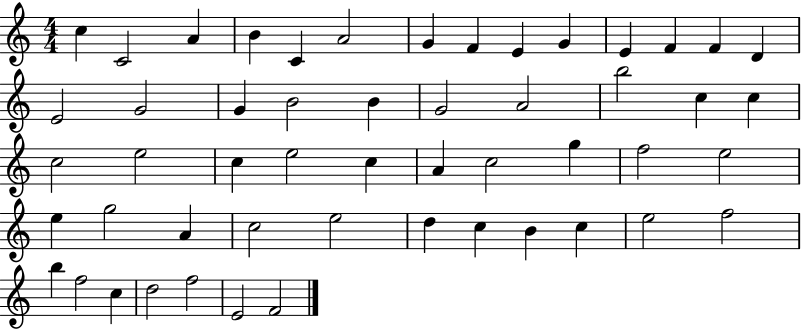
{
  \clef treble
  \numericTimeSignature
  \time 4/4
  \key c \major
  c''4 c'2 a'4 | b'4 c'4 a'2 | g'4 f'4 e'4 g'4 | e'4 f'4 f'4 d'4 | \break e'2 g'2 | g'4 b'2 b'4 | g'2 a'2 | b''2 c''4 c''4 | \break c''2 e''2 | c''4 e''2 c''4 | a'4 c''2 g''4 | f''2 e''2 | \break e''4 g''2 a'4 | c''2 e''2 | d''4 c''4 b'4 c''4 | e''2 f''2 | \break b''4 f''2 c''4 | d''2 f''2 | e'2 f'2 | \bar "|."
}